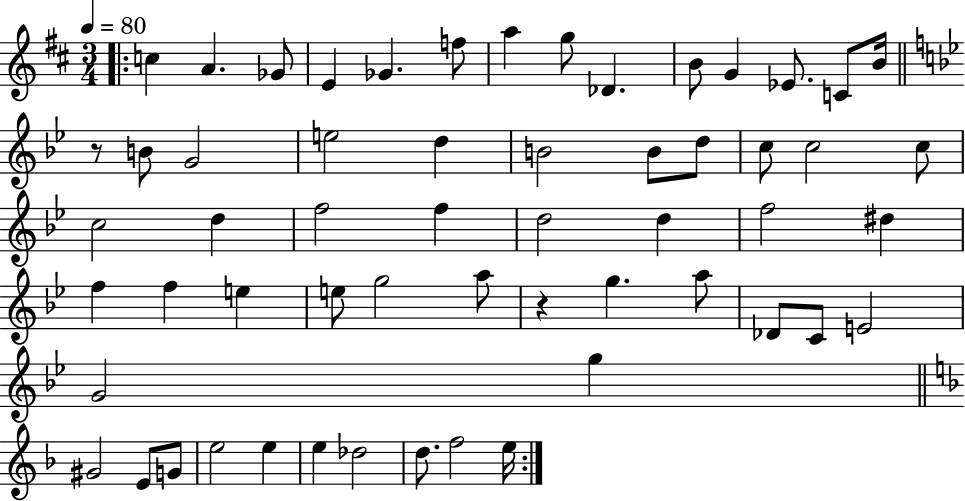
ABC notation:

X:1
T:
M:3/4
L:1/8
Q:1/4=80
K:D
|: =c2 A3 _G | E2 _G3 =f | a2 g _D3 | B G2 _E3/2 =C B/2 ||
K:Bb
z =B G4 | =e4 d2 | =B4 =B d | c c4 c |
c4 d2 | f4 f2 | d4 d2 | f4 ^d2 |
f2 f2 =e2 | =e g4 a | z2 g3 a | _D C =E4 |
G4 g2 ||
K:F
^G4 E =G | e4 e2 | e2 _d4 | d3/2 f4 e/2 :|